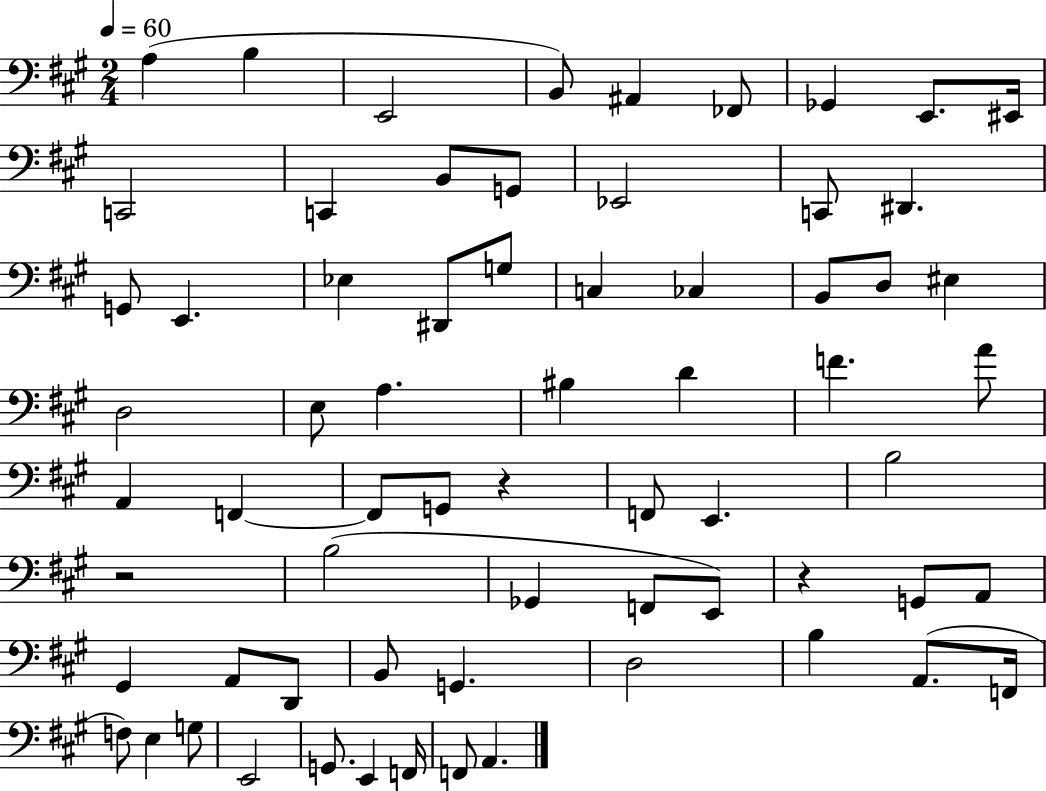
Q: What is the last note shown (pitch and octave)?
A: A2